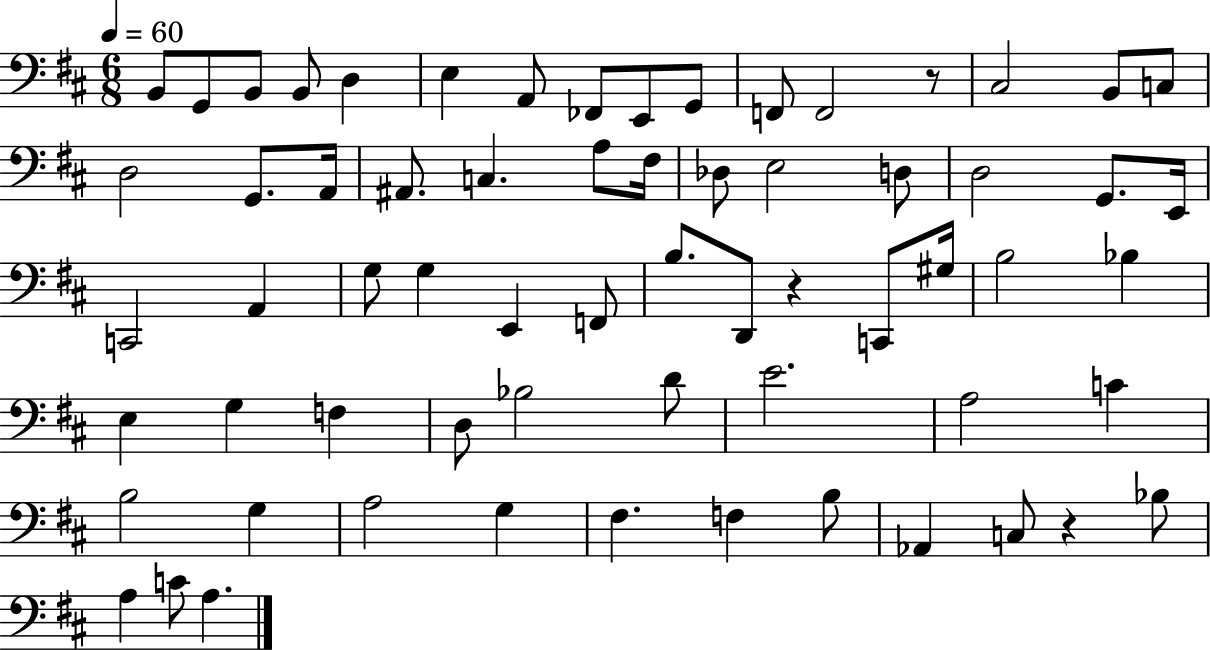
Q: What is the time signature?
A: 6/8